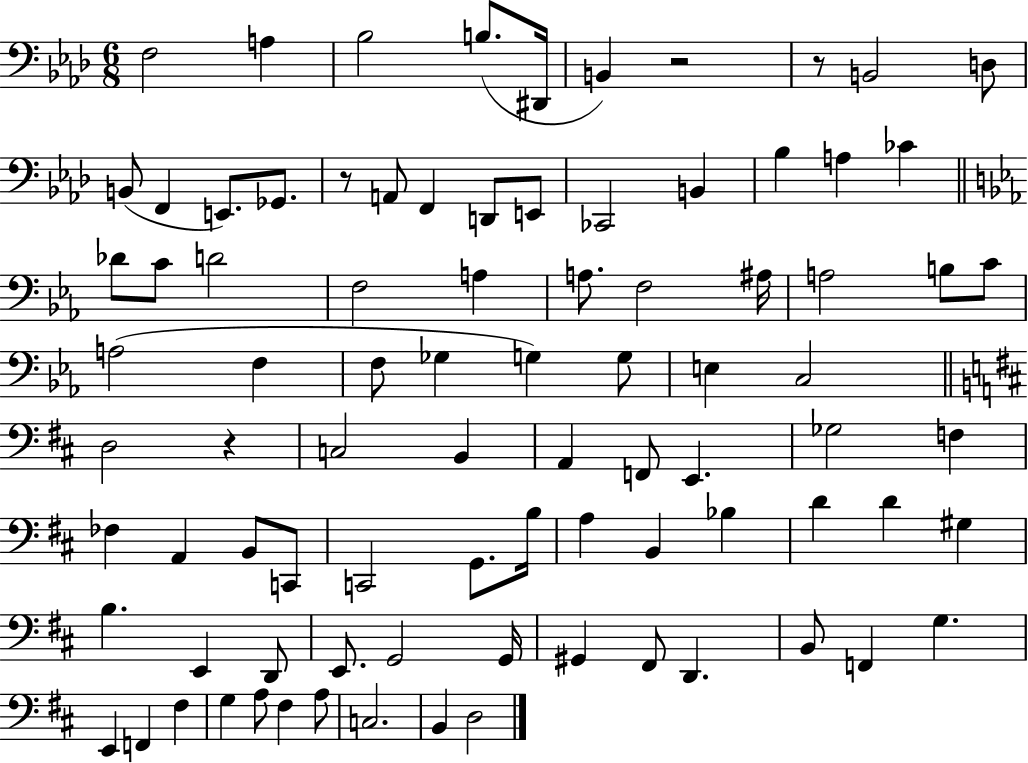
F3/h A3/q Bb3/h B3/e. D#2/s B2/q R/h R/e B2/h D3/e B2/e F2/q E2/e. Gb2/e. R/e A2/e F2/q D2/e E2/e Cb2/h B2/q Bb3/q A3/q Cb4/q Db4/e C4/e D4/h F3/h A3/q A3/e. F3/h A#3/s A3/h B3/e C4/e A3/h F3/q F3/e Gb3/q G3/q G3/e E3/q C3/h D3/h R/q C3/h B2/q A2/q F2/e E2/q. Gb3/h F3/q Fb3/q A2/q B2/e C2/e C2/h G2/e. B3/s A3/q B2/q Bb3/q D4/q D4/q G#3/q B3/q. E2/q D2/e E2/e. G2/h G2/s G#2/q F#2/e D2/q. B2/e F2/q G3/q. E2/q F2/q F#3/q G3/q A3/e F#3/q A3/e C3/h. B2/q D3/h